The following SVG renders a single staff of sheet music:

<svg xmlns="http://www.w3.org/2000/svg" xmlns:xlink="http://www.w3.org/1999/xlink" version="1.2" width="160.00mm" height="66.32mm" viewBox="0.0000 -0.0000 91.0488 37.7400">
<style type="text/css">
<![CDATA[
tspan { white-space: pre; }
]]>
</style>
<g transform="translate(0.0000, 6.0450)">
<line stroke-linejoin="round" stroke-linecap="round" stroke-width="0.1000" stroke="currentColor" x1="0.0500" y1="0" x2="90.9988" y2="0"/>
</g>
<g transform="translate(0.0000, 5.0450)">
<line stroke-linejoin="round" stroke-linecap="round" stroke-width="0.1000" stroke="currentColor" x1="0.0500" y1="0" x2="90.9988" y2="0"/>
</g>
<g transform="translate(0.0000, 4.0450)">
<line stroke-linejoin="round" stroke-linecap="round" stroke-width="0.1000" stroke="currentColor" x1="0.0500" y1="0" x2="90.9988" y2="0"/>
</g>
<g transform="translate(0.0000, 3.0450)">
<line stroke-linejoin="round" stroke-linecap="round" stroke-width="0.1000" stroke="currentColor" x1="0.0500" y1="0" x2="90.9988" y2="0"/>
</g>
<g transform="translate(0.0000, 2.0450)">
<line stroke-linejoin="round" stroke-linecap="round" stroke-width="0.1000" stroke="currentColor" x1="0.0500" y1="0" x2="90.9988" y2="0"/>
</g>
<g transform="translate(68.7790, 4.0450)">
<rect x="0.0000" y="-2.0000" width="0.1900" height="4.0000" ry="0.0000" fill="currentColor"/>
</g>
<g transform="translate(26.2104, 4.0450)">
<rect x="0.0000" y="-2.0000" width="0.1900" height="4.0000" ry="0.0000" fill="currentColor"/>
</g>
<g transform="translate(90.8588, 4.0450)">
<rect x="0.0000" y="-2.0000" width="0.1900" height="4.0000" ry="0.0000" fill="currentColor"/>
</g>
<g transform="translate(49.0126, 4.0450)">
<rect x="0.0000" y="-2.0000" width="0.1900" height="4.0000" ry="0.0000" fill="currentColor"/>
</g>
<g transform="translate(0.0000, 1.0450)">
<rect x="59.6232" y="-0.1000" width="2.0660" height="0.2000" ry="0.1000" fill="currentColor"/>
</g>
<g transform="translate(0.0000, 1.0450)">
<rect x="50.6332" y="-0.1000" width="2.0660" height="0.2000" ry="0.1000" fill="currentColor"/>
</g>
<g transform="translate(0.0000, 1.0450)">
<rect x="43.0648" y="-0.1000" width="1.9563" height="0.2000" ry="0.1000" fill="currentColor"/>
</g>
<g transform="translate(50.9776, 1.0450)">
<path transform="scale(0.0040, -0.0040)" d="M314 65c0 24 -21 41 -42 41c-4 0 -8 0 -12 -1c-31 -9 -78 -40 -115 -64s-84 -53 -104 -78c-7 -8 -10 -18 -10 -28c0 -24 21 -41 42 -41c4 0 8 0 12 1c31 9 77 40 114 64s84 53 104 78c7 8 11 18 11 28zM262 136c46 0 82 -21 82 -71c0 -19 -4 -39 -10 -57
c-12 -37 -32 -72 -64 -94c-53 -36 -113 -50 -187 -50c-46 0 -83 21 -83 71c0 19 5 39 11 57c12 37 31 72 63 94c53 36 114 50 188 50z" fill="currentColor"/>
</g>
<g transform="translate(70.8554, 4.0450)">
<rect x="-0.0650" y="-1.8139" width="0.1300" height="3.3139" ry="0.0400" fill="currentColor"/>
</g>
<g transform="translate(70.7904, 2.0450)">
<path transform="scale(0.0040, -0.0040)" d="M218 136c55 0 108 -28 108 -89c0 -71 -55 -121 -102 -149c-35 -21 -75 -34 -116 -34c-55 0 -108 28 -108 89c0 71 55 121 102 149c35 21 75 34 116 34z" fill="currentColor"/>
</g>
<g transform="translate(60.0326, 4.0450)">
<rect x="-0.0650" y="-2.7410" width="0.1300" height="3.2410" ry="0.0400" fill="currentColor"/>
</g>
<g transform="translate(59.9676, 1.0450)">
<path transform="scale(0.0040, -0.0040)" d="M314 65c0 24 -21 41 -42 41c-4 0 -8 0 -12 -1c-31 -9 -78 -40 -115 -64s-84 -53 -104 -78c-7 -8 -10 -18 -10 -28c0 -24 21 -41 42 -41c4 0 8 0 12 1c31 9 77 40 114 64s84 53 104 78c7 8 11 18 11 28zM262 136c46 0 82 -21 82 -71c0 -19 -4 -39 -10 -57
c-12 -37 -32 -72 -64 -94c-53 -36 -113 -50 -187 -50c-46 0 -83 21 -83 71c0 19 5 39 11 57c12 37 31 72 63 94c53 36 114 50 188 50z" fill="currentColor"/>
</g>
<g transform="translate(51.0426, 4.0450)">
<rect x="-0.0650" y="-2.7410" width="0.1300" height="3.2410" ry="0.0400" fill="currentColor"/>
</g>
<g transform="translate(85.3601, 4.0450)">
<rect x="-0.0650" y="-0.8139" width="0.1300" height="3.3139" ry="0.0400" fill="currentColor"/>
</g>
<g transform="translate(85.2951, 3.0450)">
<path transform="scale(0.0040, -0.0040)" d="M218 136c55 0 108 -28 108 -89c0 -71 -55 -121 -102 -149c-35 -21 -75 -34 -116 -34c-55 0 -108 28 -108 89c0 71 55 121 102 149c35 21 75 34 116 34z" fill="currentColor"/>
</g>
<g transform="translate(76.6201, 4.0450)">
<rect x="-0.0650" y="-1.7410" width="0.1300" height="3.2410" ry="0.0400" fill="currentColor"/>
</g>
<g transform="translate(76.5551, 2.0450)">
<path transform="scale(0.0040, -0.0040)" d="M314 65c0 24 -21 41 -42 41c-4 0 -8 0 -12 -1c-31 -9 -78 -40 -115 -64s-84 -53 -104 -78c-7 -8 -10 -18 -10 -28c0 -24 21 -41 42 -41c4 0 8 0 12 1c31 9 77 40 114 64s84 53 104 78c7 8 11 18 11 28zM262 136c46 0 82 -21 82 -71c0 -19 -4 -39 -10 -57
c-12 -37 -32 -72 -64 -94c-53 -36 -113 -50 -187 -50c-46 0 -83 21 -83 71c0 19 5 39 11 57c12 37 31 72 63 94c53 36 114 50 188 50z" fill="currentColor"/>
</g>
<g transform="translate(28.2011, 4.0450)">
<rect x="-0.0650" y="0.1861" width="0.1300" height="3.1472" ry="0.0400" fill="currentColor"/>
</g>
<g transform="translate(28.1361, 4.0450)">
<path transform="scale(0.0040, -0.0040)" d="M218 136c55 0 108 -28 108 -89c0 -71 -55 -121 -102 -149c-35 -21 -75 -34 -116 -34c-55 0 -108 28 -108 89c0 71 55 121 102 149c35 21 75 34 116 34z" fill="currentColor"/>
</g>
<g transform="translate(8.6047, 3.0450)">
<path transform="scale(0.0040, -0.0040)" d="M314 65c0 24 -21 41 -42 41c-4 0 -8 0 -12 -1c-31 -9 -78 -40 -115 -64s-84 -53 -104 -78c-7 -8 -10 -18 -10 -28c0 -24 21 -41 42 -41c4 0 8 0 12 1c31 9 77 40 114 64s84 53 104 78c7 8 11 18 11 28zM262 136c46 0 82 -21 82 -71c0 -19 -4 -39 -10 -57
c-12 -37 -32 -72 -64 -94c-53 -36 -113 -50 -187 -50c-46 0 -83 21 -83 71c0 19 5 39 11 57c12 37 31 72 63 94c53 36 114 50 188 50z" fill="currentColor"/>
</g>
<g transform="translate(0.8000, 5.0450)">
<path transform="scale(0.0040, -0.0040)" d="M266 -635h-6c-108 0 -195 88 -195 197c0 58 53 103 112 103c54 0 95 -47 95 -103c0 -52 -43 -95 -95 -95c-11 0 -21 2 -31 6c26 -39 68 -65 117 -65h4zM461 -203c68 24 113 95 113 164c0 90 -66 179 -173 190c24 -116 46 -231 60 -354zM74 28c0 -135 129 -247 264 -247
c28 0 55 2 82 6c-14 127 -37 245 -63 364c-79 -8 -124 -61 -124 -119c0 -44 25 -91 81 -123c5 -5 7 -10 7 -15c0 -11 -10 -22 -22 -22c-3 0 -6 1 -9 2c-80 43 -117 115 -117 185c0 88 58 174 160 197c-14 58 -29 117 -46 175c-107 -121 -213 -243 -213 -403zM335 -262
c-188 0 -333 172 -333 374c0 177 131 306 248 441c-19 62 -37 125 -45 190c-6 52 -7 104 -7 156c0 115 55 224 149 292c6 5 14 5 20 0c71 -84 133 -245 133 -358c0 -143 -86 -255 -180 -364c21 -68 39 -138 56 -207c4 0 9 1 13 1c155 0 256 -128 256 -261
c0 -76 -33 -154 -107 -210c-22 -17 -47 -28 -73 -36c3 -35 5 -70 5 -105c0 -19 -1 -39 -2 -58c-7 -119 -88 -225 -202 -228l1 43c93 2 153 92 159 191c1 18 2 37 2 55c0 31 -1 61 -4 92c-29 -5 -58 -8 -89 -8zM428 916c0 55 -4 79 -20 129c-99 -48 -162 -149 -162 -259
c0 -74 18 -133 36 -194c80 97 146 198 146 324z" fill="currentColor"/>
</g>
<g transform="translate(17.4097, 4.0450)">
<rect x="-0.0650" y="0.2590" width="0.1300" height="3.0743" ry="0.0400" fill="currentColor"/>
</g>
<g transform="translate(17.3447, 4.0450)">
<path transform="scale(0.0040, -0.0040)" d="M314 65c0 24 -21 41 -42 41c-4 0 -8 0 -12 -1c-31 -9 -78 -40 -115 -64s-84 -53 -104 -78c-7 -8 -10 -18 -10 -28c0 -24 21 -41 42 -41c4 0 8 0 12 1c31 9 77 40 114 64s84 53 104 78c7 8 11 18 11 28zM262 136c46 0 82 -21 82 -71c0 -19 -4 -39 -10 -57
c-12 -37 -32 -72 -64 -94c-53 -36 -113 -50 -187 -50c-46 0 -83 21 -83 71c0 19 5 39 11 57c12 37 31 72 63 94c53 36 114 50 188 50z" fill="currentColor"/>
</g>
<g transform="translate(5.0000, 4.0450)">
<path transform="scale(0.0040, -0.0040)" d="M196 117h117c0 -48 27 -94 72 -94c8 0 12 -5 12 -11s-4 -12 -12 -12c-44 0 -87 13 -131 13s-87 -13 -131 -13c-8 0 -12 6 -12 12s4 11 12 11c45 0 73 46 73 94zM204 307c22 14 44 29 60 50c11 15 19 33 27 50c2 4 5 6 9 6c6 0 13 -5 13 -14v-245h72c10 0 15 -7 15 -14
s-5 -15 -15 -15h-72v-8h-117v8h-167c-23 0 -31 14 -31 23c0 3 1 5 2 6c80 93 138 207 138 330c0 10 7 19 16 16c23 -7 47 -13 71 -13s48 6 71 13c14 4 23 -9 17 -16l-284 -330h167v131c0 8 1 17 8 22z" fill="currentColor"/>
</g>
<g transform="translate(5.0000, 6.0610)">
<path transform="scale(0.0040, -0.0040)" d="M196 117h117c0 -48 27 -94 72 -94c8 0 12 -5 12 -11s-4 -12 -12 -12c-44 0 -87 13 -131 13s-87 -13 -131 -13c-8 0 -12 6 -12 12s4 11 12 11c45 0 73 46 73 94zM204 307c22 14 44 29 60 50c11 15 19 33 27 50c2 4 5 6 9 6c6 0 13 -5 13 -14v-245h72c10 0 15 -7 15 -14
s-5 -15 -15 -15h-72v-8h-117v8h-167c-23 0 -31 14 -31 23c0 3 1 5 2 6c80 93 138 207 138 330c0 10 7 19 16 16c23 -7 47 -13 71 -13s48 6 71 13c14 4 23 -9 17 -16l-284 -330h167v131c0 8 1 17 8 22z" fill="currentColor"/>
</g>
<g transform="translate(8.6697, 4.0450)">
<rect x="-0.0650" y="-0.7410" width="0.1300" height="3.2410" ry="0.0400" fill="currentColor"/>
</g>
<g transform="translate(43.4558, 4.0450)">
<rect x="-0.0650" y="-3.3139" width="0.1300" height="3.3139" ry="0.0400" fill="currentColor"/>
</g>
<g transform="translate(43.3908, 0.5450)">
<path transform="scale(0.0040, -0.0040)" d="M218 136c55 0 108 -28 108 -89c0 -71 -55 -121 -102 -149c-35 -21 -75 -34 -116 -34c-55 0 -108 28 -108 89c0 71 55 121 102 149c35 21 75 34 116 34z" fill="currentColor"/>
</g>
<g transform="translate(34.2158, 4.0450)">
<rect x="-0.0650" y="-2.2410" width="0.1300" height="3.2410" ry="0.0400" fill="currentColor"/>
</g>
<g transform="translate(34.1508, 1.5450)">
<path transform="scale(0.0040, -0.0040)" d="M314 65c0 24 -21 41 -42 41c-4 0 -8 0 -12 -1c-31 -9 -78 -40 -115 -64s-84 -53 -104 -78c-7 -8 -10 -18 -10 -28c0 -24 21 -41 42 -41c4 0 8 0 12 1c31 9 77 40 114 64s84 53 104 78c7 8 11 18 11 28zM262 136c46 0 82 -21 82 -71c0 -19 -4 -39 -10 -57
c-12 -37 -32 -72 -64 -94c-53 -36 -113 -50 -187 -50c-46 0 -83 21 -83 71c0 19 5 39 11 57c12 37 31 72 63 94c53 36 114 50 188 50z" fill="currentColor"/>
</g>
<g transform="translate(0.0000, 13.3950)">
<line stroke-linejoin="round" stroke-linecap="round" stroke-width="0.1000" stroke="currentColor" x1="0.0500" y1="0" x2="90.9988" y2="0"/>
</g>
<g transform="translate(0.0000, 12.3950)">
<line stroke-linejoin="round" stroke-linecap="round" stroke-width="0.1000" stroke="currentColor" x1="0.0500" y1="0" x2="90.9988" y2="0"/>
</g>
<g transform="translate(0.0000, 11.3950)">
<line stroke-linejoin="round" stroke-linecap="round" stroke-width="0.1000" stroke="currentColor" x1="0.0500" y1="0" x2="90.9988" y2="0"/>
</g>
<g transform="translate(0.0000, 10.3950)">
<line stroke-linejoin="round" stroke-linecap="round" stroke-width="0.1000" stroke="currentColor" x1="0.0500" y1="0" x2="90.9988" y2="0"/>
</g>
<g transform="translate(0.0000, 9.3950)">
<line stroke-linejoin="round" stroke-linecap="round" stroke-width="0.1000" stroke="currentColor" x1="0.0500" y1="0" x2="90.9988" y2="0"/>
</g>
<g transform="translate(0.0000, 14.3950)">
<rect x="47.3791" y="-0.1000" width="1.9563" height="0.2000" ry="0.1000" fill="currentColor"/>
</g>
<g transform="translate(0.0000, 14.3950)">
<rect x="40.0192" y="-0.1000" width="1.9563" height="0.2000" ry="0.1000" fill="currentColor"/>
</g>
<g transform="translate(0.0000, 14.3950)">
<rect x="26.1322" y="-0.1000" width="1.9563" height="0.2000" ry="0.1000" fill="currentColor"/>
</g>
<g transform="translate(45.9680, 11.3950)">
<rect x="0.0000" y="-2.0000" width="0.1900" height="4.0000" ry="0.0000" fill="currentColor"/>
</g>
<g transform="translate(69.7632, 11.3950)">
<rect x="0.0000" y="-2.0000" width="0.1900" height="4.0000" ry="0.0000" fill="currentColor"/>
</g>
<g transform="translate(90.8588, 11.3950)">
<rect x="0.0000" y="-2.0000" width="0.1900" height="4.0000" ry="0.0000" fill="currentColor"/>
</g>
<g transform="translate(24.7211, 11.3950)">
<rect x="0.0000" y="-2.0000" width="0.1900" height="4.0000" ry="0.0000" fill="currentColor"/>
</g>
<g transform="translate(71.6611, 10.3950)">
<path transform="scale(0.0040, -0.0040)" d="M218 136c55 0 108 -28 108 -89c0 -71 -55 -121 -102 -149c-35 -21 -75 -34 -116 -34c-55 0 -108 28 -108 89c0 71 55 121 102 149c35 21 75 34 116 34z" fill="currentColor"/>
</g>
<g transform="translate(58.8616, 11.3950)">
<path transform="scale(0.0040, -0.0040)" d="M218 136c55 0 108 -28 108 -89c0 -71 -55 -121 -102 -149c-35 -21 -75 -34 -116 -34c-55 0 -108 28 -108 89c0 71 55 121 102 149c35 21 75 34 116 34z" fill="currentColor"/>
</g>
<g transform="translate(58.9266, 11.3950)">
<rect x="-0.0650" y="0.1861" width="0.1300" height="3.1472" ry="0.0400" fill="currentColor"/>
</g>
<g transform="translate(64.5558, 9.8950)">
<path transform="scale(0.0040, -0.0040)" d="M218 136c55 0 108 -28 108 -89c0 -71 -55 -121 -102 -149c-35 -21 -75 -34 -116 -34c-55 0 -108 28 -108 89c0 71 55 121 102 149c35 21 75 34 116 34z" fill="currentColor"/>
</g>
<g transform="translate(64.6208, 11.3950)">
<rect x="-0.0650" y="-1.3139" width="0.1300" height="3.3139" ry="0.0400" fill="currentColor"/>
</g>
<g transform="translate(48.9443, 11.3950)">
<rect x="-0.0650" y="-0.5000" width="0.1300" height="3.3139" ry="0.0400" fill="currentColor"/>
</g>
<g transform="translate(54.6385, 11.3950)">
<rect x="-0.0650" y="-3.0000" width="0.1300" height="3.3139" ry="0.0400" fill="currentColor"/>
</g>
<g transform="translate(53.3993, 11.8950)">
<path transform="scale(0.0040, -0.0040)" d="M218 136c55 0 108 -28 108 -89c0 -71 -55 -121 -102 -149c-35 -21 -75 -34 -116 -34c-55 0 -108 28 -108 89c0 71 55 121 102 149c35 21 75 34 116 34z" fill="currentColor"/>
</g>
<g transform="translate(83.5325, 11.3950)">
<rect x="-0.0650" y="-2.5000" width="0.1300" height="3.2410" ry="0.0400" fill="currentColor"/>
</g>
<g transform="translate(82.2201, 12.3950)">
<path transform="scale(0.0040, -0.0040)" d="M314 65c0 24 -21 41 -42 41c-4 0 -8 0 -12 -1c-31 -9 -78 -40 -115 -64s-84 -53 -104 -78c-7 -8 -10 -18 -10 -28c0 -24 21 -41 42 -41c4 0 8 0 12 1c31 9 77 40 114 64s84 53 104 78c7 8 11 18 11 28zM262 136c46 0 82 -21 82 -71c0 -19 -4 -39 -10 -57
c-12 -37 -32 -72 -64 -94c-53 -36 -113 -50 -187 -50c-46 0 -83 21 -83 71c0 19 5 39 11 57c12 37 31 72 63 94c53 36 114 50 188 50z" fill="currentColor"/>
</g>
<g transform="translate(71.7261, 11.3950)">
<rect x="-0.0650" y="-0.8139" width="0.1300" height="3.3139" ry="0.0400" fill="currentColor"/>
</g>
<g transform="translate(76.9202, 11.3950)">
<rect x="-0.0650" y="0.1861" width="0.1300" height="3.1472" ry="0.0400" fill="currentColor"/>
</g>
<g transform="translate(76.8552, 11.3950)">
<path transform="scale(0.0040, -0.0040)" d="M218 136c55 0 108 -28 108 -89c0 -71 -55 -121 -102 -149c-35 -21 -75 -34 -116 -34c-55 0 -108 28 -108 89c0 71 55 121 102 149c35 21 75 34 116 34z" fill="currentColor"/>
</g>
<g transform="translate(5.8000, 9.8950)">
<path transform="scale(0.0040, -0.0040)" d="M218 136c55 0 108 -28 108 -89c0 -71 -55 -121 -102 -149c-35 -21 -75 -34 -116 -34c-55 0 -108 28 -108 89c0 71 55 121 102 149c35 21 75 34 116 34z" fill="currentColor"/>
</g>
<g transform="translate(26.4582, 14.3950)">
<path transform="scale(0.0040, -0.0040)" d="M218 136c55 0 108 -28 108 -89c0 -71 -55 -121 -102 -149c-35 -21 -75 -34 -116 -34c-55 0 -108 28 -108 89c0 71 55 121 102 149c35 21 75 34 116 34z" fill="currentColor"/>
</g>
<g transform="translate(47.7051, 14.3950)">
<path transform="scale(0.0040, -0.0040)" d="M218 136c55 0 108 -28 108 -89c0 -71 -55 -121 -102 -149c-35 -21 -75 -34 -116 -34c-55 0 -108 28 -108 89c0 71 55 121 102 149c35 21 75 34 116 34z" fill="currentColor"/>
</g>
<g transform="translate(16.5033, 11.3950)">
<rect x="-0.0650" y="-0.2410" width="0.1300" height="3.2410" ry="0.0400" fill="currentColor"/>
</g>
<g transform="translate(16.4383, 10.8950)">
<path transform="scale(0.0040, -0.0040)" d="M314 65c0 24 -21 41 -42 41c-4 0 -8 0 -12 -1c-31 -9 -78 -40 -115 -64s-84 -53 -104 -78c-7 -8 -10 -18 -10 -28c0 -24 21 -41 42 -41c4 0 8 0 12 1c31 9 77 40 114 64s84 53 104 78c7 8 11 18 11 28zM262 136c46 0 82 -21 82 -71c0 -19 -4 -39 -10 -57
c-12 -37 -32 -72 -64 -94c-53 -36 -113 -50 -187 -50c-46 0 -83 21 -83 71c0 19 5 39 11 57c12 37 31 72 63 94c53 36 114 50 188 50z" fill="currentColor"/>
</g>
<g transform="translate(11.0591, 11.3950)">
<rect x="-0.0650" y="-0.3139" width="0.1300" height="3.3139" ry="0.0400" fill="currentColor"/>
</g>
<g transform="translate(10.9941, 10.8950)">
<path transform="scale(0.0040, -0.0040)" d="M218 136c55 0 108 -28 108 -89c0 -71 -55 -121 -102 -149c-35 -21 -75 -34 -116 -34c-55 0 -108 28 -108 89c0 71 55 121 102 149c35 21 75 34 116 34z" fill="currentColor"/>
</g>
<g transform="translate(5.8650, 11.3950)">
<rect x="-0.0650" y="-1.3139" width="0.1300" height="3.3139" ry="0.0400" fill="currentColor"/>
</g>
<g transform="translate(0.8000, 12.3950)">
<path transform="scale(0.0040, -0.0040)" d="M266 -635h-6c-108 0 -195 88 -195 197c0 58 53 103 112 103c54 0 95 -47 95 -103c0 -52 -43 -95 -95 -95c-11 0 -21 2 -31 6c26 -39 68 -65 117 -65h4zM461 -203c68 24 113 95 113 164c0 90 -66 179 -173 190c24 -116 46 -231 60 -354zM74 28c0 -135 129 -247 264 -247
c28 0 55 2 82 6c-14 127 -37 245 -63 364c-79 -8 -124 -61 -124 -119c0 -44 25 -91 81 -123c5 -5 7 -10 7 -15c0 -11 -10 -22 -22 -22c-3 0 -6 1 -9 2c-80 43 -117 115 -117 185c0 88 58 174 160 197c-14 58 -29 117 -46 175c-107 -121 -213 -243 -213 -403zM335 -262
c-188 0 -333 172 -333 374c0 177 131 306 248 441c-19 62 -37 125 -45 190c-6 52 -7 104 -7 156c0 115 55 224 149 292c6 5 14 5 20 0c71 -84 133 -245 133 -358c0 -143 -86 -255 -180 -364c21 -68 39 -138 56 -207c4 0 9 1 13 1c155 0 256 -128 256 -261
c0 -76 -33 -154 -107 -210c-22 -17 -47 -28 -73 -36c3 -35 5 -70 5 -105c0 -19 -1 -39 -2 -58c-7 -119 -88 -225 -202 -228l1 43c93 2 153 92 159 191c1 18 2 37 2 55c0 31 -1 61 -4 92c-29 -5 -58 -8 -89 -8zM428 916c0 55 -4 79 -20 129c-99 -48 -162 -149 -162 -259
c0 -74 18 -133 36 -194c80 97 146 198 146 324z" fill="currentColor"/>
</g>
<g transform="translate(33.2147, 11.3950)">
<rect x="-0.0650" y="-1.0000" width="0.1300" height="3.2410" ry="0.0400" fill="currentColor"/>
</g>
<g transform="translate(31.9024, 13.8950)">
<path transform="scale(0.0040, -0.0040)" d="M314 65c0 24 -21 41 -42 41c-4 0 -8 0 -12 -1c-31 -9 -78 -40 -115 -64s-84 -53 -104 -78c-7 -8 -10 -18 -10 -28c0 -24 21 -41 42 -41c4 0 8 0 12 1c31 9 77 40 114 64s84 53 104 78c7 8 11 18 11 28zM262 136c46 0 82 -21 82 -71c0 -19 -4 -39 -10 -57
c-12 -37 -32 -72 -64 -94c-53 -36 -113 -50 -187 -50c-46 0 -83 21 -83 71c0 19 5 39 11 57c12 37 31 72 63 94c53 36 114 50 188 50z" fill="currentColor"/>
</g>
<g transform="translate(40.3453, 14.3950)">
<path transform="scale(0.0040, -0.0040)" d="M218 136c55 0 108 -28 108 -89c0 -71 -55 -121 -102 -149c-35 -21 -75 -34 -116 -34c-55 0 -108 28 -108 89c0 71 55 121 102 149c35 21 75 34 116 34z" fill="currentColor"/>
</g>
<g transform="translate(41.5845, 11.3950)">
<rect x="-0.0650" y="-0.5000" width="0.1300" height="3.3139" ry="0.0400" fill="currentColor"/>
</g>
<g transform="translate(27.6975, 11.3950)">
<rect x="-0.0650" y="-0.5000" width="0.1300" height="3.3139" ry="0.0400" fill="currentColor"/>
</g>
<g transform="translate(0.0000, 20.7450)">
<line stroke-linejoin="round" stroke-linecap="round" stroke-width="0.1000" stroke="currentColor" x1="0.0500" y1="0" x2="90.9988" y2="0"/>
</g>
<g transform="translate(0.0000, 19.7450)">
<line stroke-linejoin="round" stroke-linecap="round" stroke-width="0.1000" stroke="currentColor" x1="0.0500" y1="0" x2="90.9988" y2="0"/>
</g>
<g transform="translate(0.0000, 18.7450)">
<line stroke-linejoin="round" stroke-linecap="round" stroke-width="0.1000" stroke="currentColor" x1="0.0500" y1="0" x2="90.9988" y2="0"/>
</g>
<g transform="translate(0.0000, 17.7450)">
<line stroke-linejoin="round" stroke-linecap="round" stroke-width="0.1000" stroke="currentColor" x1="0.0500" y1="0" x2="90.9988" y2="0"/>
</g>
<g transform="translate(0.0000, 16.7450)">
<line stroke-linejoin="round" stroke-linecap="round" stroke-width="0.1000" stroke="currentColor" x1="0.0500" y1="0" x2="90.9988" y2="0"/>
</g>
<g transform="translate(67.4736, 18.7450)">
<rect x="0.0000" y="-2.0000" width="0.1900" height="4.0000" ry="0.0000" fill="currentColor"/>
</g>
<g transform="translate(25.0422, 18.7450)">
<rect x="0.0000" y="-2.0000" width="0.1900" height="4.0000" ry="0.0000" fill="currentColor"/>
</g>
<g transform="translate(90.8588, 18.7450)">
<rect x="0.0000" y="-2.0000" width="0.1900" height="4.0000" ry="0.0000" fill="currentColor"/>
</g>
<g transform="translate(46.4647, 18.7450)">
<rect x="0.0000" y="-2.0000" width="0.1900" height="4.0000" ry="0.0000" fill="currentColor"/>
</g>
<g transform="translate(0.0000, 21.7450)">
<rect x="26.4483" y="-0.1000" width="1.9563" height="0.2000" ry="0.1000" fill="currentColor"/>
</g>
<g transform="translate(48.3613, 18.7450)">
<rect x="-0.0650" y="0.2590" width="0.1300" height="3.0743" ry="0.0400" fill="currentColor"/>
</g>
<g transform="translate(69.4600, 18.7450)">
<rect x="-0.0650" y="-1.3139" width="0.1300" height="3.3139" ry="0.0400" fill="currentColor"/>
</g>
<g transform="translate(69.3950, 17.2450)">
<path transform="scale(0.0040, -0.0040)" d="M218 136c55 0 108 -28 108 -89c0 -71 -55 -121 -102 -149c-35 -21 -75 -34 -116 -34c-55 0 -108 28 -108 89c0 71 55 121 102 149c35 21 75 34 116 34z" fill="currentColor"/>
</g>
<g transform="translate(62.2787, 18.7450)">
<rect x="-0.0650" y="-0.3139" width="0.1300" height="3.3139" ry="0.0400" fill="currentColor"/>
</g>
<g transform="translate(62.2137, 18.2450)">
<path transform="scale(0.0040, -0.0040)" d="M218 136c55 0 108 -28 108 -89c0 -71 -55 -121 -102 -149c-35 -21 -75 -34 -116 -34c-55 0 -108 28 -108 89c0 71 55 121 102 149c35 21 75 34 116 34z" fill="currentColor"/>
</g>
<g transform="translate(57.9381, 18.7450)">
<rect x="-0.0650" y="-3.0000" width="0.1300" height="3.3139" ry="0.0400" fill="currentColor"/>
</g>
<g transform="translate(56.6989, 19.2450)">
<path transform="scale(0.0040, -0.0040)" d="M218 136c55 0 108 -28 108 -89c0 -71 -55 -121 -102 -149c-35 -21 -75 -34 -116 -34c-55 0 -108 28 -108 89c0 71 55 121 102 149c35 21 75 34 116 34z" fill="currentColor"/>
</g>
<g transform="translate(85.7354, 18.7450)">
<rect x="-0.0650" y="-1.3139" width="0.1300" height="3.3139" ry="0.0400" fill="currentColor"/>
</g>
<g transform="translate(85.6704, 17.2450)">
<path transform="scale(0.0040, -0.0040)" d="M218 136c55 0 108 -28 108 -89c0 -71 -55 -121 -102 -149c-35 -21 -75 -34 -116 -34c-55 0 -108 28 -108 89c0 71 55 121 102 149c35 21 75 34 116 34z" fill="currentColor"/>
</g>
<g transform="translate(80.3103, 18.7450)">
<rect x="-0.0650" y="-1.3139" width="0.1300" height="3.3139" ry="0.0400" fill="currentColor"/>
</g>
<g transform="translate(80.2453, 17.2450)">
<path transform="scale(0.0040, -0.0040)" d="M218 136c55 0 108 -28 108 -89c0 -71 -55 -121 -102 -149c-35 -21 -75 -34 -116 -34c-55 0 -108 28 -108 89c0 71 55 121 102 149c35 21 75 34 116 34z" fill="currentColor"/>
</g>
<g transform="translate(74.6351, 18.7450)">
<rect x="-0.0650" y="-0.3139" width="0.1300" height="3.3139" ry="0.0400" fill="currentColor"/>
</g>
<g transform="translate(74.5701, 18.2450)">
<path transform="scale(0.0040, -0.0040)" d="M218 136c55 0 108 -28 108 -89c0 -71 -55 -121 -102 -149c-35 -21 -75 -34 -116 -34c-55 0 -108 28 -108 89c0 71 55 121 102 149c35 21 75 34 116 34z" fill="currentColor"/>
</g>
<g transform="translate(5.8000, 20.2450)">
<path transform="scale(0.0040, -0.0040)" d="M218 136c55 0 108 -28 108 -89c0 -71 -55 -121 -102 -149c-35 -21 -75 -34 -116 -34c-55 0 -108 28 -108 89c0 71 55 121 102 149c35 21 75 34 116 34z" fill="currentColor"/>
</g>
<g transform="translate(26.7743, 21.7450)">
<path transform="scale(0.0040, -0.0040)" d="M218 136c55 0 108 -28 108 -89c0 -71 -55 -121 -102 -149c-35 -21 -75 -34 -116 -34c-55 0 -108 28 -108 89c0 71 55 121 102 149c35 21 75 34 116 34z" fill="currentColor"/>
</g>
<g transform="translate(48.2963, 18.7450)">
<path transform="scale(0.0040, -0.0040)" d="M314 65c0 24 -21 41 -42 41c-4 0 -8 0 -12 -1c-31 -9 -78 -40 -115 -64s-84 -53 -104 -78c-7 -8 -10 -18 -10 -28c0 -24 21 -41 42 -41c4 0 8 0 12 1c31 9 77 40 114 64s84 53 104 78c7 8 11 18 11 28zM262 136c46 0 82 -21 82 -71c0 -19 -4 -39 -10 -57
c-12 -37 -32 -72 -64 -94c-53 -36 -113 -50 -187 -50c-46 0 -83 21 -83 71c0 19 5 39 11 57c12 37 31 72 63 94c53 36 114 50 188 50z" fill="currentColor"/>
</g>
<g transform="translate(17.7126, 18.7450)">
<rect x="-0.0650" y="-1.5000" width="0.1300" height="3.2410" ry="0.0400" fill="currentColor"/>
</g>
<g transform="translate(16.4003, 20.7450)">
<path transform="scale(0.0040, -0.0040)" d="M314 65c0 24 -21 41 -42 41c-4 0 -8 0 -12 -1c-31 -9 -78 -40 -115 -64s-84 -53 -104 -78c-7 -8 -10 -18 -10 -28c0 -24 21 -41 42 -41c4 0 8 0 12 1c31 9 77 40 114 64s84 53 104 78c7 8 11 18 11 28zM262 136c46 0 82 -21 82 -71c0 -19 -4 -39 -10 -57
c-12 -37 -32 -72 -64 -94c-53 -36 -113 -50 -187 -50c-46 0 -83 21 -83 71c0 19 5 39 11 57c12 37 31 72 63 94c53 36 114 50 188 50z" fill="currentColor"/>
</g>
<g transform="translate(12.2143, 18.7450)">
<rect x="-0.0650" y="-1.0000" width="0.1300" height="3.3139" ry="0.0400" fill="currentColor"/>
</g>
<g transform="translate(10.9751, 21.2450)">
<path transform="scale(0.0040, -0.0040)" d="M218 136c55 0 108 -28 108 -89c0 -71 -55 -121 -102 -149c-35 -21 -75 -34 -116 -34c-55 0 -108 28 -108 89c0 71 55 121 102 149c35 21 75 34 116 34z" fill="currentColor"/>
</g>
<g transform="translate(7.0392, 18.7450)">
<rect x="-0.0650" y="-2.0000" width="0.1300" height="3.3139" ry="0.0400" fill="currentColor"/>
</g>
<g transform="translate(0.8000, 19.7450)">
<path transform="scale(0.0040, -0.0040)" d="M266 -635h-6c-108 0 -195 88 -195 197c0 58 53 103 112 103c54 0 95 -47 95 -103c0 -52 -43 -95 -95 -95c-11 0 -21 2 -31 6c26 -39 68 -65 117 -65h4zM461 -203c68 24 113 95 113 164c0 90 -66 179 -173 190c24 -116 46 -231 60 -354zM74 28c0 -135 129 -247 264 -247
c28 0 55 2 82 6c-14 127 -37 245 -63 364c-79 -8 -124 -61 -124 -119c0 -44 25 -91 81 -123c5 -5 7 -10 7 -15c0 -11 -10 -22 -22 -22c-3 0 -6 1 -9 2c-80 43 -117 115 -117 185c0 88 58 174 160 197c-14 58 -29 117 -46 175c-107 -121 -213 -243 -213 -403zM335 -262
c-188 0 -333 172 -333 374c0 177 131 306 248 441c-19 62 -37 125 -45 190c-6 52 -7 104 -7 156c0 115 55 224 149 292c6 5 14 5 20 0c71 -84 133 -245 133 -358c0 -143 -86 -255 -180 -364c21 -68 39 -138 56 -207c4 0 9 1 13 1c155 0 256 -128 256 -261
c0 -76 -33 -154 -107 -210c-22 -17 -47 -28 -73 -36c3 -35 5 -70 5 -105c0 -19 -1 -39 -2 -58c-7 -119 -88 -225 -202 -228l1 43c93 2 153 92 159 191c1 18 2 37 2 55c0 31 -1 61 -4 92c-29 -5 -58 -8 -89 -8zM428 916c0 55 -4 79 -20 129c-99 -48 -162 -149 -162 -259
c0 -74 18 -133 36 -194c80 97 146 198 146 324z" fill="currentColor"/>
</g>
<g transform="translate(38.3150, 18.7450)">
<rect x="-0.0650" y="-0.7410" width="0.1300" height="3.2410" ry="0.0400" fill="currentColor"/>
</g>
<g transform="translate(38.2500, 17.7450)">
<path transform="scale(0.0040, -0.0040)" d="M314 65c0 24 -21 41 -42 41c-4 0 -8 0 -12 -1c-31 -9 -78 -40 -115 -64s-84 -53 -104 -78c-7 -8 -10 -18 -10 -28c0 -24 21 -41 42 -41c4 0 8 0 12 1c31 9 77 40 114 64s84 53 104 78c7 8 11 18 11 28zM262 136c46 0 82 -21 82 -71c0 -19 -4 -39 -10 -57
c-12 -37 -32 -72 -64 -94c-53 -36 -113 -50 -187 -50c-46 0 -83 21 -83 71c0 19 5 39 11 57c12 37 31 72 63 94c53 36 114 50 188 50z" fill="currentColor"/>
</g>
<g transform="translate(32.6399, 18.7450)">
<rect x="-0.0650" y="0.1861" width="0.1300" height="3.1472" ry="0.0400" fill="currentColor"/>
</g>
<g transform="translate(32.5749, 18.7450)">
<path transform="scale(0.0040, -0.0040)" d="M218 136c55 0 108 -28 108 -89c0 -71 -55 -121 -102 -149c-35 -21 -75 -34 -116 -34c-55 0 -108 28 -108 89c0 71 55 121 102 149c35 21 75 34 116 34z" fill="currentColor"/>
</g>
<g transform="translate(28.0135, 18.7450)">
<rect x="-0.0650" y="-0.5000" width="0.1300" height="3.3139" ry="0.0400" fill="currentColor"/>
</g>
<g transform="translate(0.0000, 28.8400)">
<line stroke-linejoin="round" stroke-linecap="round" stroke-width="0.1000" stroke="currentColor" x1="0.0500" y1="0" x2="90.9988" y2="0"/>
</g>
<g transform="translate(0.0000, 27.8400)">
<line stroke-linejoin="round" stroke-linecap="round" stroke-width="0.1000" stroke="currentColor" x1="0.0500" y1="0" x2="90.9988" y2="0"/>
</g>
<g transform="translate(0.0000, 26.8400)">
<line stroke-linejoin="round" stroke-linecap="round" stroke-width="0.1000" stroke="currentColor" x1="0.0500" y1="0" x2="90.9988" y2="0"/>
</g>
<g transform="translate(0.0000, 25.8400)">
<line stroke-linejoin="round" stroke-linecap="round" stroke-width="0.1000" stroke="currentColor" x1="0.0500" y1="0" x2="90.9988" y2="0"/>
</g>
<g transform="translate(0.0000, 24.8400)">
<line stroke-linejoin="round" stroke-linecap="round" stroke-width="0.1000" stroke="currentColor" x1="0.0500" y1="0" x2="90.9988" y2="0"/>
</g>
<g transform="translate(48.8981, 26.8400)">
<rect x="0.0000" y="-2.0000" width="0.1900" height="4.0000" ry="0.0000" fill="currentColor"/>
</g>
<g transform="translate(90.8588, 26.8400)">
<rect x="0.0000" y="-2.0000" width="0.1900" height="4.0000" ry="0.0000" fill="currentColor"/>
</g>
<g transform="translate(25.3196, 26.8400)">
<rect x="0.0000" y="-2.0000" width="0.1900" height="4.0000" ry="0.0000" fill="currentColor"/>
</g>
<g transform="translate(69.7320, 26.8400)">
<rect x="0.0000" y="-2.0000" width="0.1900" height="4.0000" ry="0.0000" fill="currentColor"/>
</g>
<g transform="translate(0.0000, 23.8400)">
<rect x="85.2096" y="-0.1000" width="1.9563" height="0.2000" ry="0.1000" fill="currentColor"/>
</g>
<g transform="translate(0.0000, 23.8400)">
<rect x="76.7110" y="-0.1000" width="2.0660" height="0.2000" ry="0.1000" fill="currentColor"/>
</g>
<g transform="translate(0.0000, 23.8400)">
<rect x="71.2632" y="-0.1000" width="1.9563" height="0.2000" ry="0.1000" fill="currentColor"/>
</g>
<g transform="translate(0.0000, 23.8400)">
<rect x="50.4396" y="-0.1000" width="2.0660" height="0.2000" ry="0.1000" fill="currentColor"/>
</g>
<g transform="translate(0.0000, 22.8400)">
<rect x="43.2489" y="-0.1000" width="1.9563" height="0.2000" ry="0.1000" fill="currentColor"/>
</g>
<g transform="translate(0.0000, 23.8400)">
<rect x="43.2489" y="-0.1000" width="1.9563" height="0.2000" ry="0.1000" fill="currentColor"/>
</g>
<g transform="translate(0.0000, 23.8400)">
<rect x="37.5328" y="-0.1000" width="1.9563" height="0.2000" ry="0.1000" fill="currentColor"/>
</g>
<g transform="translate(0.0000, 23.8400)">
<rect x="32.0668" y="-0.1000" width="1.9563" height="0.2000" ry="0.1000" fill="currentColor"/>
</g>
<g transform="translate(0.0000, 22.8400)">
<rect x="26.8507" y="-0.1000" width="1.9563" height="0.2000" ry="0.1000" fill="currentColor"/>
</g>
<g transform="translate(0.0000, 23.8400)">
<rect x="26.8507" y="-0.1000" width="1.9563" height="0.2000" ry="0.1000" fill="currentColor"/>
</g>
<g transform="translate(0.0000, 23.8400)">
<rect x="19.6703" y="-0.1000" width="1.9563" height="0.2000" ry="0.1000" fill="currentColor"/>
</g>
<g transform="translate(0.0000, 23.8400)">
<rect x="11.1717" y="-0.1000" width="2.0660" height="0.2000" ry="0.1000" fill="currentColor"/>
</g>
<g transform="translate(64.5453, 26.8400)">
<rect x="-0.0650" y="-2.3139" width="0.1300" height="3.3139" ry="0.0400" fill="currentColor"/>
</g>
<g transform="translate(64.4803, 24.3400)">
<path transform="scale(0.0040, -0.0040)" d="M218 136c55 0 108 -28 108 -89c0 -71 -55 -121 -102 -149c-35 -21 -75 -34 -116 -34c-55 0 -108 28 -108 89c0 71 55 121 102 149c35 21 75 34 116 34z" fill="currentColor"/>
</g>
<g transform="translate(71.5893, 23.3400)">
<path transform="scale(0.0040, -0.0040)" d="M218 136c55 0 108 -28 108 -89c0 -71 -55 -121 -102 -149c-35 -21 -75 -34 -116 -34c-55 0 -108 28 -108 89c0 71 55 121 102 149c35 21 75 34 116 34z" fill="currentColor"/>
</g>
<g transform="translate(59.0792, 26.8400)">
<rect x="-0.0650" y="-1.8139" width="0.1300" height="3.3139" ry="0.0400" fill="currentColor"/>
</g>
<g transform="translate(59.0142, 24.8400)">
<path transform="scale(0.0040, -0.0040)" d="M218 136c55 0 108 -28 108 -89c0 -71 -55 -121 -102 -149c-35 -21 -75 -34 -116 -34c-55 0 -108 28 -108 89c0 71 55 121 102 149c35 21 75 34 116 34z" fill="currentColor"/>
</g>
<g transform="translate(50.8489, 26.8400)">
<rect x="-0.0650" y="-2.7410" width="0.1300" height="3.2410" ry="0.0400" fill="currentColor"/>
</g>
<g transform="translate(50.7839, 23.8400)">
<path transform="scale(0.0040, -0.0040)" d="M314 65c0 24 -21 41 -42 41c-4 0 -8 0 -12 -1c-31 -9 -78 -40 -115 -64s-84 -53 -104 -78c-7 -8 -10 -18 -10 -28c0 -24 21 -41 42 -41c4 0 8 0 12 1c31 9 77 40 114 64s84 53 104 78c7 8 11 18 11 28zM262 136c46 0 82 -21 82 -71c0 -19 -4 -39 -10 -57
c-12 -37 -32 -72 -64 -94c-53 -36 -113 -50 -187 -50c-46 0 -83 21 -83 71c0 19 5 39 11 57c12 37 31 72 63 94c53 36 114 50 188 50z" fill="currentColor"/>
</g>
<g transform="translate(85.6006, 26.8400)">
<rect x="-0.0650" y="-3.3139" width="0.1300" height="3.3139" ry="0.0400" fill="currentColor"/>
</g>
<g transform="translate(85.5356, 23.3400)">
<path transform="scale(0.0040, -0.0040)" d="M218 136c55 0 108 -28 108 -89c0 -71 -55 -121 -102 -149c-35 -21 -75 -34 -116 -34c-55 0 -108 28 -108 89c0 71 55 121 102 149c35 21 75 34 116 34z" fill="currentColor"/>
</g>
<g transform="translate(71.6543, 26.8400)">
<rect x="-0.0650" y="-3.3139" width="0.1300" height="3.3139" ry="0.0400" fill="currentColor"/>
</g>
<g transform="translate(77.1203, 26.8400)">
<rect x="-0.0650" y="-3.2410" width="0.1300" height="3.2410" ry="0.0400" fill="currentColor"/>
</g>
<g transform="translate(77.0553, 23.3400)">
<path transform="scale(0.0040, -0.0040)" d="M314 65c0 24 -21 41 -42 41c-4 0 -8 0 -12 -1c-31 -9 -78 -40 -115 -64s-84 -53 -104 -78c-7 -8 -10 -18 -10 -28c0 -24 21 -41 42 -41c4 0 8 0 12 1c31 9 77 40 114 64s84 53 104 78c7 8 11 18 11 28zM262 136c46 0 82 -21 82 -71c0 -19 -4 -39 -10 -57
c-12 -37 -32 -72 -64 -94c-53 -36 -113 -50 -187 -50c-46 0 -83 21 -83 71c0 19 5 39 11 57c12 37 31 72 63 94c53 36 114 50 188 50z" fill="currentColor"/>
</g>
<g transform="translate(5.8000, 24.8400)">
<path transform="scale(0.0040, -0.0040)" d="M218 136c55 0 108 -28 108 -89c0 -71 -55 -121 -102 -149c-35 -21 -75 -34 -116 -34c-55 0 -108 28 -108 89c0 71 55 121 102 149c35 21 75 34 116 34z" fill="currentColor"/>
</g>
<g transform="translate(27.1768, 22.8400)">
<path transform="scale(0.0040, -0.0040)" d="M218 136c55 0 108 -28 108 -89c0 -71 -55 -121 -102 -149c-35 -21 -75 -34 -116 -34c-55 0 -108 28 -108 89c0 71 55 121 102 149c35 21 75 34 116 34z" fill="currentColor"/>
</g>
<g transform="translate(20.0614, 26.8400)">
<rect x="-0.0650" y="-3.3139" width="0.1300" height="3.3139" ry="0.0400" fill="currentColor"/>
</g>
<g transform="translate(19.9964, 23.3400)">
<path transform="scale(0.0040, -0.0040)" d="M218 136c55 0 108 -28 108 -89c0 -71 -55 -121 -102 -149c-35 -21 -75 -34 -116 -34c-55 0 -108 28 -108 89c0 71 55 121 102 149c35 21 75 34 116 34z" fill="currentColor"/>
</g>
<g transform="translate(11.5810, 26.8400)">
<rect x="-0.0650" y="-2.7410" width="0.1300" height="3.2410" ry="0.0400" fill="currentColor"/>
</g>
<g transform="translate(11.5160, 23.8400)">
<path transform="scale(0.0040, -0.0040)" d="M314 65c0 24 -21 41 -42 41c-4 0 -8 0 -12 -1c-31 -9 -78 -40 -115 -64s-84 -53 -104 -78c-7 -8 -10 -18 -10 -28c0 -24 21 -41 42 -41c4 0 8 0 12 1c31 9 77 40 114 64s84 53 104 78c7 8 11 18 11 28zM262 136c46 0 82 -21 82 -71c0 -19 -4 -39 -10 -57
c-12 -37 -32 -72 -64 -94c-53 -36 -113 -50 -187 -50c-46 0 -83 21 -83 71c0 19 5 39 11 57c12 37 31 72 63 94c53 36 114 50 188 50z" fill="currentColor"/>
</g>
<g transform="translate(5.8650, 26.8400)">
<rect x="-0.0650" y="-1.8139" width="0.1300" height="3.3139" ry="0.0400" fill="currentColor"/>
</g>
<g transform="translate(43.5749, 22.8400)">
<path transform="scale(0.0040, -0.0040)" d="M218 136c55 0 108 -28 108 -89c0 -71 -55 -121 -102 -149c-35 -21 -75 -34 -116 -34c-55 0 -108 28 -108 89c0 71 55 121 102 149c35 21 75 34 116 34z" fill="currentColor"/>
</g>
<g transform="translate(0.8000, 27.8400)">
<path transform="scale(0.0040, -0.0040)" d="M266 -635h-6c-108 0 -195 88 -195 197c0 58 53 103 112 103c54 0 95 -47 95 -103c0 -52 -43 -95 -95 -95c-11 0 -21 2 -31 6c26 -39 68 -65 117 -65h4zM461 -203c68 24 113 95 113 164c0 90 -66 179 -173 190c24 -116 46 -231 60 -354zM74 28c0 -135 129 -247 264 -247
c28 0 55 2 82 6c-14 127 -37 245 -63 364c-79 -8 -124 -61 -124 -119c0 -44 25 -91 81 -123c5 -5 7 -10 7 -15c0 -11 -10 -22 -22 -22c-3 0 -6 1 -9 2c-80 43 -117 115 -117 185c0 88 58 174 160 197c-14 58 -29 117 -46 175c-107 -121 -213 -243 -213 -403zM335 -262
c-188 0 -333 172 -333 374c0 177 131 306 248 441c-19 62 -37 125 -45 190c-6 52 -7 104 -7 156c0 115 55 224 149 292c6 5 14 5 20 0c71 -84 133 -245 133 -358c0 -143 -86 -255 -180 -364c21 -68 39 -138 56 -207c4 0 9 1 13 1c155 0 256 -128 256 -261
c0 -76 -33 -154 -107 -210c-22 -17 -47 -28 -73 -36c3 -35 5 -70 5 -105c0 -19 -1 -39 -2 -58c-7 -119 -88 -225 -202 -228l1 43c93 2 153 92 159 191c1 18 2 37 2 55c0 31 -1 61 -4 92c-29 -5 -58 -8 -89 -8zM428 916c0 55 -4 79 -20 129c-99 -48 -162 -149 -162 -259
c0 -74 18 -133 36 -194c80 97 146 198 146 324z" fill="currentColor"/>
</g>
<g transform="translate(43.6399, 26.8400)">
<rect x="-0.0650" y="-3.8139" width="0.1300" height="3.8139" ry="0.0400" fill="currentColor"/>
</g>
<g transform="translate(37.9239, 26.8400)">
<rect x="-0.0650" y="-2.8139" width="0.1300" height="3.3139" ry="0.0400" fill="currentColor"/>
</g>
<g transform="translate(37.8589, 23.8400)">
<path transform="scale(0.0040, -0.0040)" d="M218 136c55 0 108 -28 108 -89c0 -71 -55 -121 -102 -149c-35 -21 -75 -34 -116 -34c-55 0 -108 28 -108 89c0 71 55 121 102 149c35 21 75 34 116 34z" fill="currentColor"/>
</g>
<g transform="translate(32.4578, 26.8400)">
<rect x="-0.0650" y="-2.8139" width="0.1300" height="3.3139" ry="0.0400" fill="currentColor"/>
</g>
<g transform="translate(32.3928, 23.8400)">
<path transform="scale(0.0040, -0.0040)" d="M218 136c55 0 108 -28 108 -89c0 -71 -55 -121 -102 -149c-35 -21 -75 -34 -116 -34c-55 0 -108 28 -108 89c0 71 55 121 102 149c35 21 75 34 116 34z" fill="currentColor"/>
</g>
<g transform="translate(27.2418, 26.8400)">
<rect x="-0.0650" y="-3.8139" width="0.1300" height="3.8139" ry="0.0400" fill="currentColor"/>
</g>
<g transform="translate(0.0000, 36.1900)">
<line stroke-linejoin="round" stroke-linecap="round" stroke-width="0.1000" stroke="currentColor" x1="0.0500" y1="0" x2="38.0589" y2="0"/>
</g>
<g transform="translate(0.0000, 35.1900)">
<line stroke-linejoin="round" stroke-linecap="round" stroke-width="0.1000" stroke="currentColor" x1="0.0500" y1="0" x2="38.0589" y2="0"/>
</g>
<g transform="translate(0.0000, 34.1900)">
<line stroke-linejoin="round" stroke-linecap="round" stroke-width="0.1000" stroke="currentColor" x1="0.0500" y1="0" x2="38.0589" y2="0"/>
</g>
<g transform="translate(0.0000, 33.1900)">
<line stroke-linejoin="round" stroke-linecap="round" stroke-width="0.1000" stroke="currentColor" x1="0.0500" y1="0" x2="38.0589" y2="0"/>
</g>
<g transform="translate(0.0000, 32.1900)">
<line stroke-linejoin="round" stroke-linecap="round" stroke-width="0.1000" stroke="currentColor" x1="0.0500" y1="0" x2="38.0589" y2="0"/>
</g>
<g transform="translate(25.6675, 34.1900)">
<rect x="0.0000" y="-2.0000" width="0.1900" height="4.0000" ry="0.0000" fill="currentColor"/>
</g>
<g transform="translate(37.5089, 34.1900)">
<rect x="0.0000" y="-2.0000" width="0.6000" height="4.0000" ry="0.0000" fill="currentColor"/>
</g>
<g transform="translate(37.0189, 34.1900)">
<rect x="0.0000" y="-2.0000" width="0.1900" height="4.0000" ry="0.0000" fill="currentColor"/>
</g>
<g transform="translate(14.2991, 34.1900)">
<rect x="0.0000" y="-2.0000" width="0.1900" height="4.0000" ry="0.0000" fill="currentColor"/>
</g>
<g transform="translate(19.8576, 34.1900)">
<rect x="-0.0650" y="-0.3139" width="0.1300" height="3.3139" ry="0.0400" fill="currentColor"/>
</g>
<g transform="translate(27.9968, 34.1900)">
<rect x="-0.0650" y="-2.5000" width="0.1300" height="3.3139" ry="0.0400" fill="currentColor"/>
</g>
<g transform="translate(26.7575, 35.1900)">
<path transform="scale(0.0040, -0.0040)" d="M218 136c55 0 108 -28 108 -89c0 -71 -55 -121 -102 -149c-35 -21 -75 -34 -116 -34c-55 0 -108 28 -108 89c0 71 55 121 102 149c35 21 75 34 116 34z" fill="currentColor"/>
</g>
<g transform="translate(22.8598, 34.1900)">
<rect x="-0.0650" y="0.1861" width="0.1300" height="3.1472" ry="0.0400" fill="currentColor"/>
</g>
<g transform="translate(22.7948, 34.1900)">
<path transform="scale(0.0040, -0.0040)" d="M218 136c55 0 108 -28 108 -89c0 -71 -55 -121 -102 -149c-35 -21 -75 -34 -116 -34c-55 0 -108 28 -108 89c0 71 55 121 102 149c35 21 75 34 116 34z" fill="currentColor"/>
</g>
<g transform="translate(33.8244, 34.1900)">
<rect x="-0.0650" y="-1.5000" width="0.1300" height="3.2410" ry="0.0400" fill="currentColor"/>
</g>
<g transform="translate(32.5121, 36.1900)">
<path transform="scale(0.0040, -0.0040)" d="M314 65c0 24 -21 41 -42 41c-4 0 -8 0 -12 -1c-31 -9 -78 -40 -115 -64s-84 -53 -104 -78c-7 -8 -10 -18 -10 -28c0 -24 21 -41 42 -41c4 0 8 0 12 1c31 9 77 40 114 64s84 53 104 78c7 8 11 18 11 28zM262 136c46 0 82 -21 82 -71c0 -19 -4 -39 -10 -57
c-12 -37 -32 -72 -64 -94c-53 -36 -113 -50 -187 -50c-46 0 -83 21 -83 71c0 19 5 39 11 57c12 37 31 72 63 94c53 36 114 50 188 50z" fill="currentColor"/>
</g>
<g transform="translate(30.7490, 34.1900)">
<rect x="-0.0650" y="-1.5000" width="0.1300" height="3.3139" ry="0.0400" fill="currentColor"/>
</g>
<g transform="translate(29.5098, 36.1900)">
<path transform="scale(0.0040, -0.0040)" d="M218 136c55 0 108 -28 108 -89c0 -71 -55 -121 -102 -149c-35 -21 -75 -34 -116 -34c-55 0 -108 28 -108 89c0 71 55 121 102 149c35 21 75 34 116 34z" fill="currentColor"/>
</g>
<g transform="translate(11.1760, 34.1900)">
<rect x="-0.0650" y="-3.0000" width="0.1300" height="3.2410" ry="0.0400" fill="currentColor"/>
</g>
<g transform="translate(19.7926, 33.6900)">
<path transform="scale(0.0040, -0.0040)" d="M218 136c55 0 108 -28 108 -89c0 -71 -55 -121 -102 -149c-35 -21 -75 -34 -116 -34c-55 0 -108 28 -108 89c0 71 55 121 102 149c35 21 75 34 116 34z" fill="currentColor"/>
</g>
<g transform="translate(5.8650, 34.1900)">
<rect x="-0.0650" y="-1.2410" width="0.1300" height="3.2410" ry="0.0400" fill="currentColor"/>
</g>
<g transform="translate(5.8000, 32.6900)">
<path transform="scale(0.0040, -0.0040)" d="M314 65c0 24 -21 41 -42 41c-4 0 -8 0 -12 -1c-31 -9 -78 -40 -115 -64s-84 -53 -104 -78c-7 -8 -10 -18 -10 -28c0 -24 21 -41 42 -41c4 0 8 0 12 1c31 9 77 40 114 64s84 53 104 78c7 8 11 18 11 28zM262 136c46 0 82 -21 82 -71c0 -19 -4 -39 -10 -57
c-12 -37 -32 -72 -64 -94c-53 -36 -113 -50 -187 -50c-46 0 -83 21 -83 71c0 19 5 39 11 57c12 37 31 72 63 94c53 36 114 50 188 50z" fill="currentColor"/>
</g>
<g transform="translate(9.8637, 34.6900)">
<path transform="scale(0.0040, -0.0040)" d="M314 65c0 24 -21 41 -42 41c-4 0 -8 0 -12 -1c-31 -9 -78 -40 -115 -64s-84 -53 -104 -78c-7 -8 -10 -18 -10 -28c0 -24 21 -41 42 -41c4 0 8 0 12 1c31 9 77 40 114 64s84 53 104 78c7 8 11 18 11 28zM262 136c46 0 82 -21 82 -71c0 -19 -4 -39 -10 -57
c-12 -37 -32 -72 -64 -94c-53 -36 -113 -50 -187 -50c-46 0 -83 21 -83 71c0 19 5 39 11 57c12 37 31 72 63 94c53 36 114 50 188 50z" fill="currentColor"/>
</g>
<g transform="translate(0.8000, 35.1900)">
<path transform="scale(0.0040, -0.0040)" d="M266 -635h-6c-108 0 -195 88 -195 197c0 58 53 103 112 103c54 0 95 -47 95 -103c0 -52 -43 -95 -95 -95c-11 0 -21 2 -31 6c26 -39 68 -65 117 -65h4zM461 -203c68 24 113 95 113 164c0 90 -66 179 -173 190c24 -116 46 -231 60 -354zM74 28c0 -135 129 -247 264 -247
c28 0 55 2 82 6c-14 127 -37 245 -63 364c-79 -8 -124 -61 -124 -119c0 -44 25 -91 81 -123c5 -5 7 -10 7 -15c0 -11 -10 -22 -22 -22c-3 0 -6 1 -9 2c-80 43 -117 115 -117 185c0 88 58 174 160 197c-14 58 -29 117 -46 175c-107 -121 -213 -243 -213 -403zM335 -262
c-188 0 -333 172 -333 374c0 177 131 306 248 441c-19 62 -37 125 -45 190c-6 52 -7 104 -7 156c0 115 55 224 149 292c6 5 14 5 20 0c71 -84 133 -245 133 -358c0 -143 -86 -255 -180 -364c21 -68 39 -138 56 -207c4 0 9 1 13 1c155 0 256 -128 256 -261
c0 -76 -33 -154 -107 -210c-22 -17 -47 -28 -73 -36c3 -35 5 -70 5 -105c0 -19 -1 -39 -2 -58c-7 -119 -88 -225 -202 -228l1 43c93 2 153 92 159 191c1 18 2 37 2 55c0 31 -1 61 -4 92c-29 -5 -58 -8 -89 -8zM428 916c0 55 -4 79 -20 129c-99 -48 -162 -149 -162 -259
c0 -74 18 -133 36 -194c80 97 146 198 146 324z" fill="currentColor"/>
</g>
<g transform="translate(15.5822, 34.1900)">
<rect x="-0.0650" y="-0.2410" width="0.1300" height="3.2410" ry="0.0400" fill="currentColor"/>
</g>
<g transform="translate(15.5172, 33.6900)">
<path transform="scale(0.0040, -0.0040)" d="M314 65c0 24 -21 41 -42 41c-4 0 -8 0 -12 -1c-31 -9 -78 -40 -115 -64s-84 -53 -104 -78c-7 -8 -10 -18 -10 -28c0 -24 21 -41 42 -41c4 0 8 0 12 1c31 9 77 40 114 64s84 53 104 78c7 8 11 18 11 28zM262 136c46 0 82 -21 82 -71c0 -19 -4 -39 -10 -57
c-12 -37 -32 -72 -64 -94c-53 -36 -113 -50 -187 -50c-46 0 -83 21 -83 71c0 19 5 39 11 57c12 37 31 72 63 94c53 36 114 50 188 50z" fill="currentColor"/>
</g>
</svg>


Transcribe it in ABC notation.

X:1
T:
M:4/4
L:1/8
K:C
d4 B4 | B2 g4 b2 | a4 a4 | f2 f4 d2 |
e2 c2 c4 | C2 D4 C2 | C2 A2 B2 e2 | d2 B2 G4 |
F2 D2 E4 | C2 B2 d4 | B4 A2 c2 | e2 c2 e2 e2 |
f2 a4 b2 | c'2 a2 a2 c'2 | a4 f2 g2 | b2 b4 b2 |
e4 A4 | c4 c2 B2 | G2 E2 E4 |]